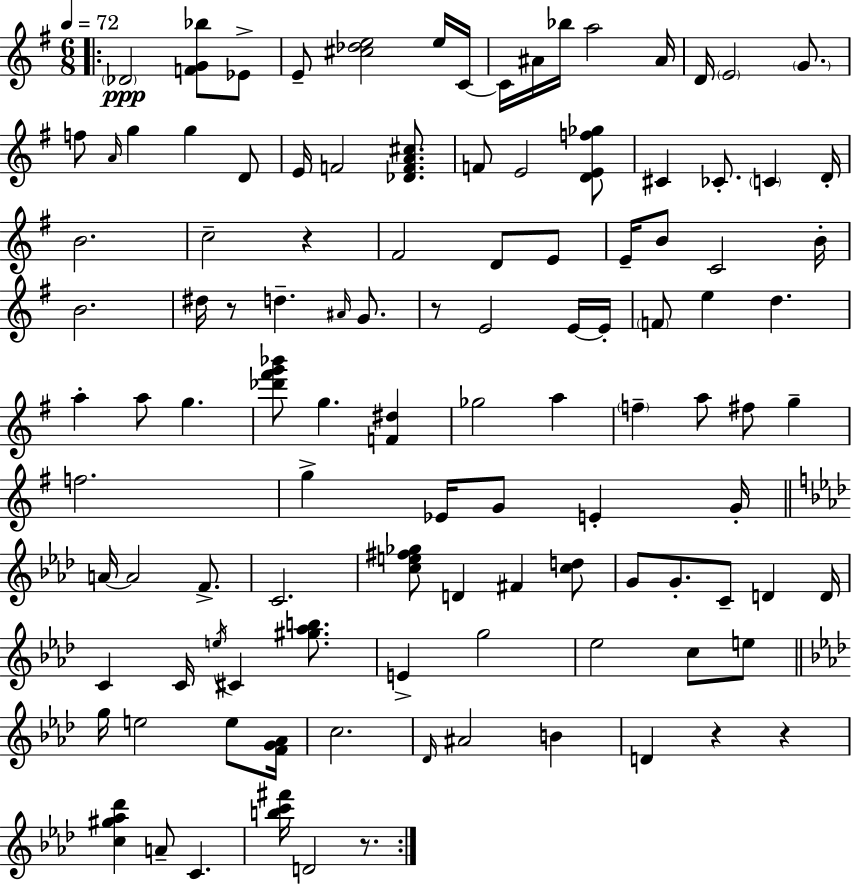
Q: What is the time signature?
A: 6/8